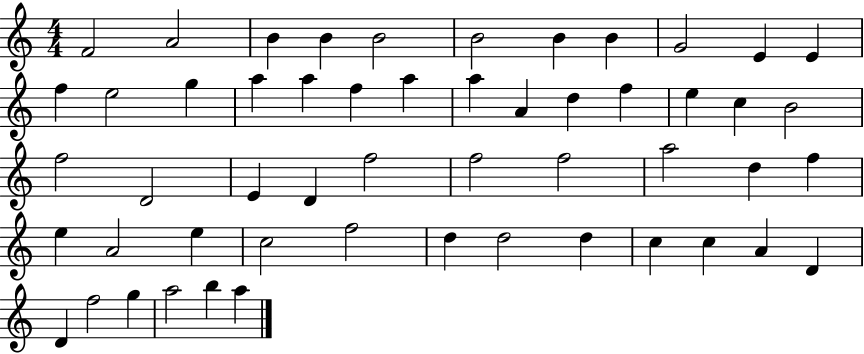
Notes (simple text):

F4/h A4/h B4/q B4/q B4/h B4/h B4/q B4/q G4/h E4/q E4/q F5/q E5/h G5/q A5/q A5/q F5/q A5/q A5/q A4/q D5/q F5/q E5/q C5/q B4/h F5/h D4/h E4/q D4/q F5/h F5/h F5/h A5/h D5/q F5/q E5/q A4/h E5/q C5/h F5/h D5/q D5/h D5/q C5/q C5/q A4/q D4/q D4/q F5/h G5/q A5/h B5/q A5/q